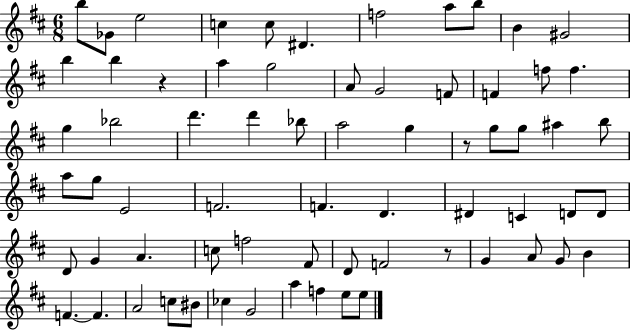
X:1
T:
M:6/8
L:1/8
K:D
b _G e4 | =c2 =c ^D3 | =f4 a b | B2 ^G4 |
b2 b2 z2 | a2 g4 | A G4 =F | =F2 =f =f3 |
g2 _b4 | d'3 d'2 _b | a4 g2 | z g g ^a2 b |
a g E4 | =F6 | =F3 D3 | ^D2 =C2 =D =D |
D G2 A3 | =c =f4 ^F | D =F4 z | G2 A G B2 |
=F3- =F3 | A4 =c ^B | _c2 G4 | a2 =f2 e e |]